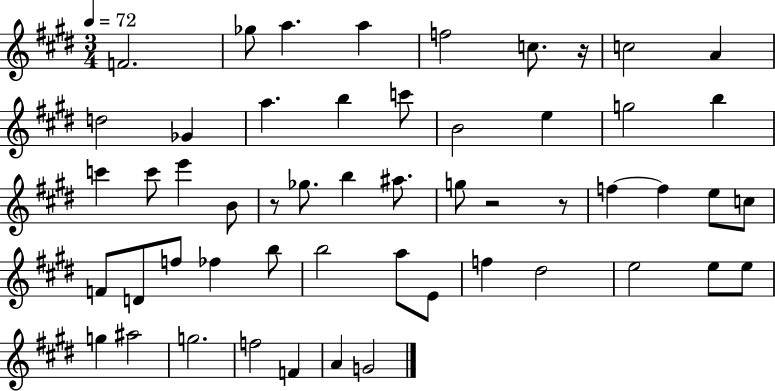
F4/h. Gb5/e A5/q. A5/q F5/h C5/e. R/s C5/h A4/q D5/h Gb4/q A5/q. B5/q C6/e B4/h E5/q G5/h B5/q C6/q C6/e E6/q B4/e R/e Gb5/e. B5/q A#5/e. G5/e R/h R/e F5/q F5/q E5/e C5/e F4/e D4/e F5/e Fb5/q B5/e B5/h A5/e E4/e F5/q D#5/h E5/h E5/e E5/e G5/q A#5/h G5/h. F5/h F4/q A4/q G4/h